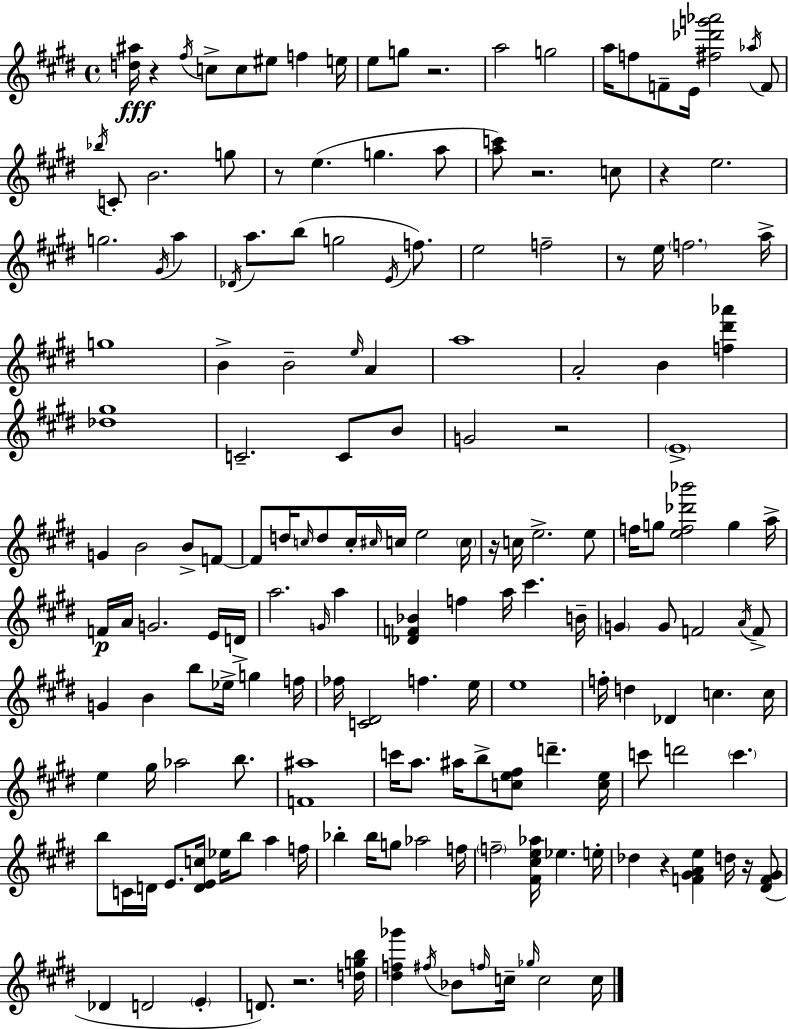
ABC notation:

X:1
T:
M:C
L:1/8
K:E
!fff![=d^a]/2 z2 {/f/2} !accent!=c =c ^e =f2 =e/2 | e =g z6 | a4 =g4 | a/2 =f !tenuto!=F E/2 [^f_d'=g'_a']4 {/_a/2} =F |
{/_b/2} .=C =B6 =g | z (e3 =g3 a | [a=c']) z6 =c | z2 e6 |
=g6 {/^G/2} a2 | {/_D/2} a3/2 (b =g4 {/E/2} =f3/2) | e4 !tenuto!=f4 | z e/2 =f6 !accent!a/2 |
=g8 | !accent!B2 !tenuto!B4 {e/2} A2 | a8 | .A4 B2 [=fd'_a']2 |
[_dg]8 | !tenuto!=C6 =C B | =G4 z4 | !accent!E8 |
=G2 B4 !accent!B =F- | =F =d/2 {=c/2} =d .=c/2 {^c/2} =c/2 e4 =c/2 | z/2 =c/2 !accent!e6 e | =f/2 =g [e=f_d'_b']4 =g2 !accent!a/2 |
!p!=F/2 A/2 =G6 E/2 !accent!=D/2 | a6 {=G/2} a2 | [_D=F_B]2 =f2 a/2 c'3 !tenuto!=B/2 | =G2 =G =F4 {/A/2} !accent!=F |
=G2 B2 b !accent!_e/2 =g2 =f/2 | _f/2 [=CD]4 =f3 e/2 | e8 | .=f/2 =d2 _D2 =c3 =c/2 |
e2 g/2 _a4 b3/2 | [=F^a]8 | =c'/2 a3/2 ^a/2 !accent!b [=cef] !tenuto!=d'3 [=ce]/2 | =c' =d'4 =c'3 |
b =C/2 =D/2 E3/2 [=DE=c]/2 _e/2 b a2 =f/2 | ._b2 _b/2 =g _a4 =f/2 | !tenuto!=f4 [^Fce_a]/2 _e3 .=e/2 | _d2 z2 [=FGAe]2 =d/2 z/2 ([^D=FG] |
_D2 =D4 .E2 | =D3/2) z6 [=d=gb]/2 | [d=f_g']2 {/^f/2} _B {=f/2} !tenuto!=c/2 {_g/2} =c4 =c/2 |]